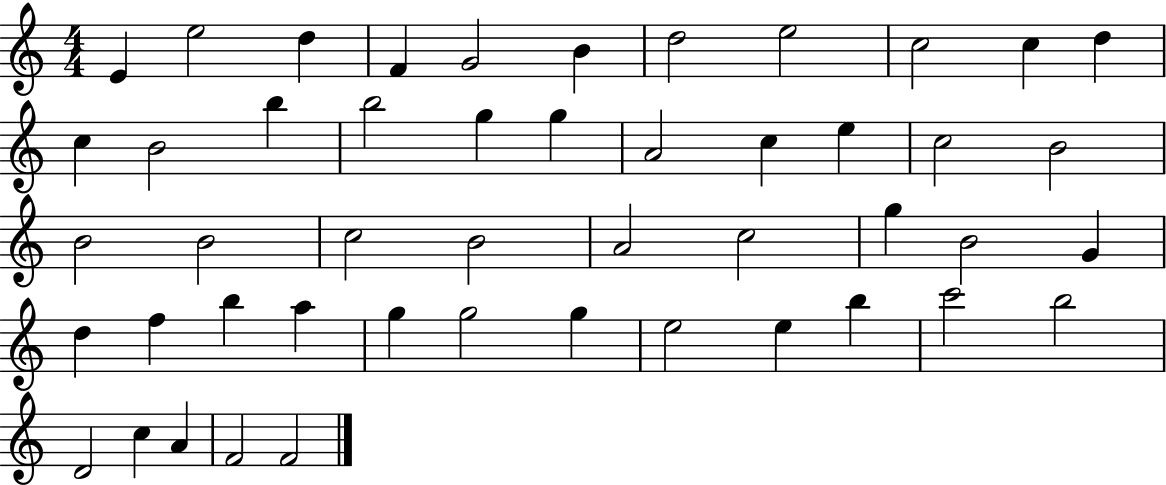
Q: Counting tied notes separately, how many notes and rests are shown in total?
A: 48